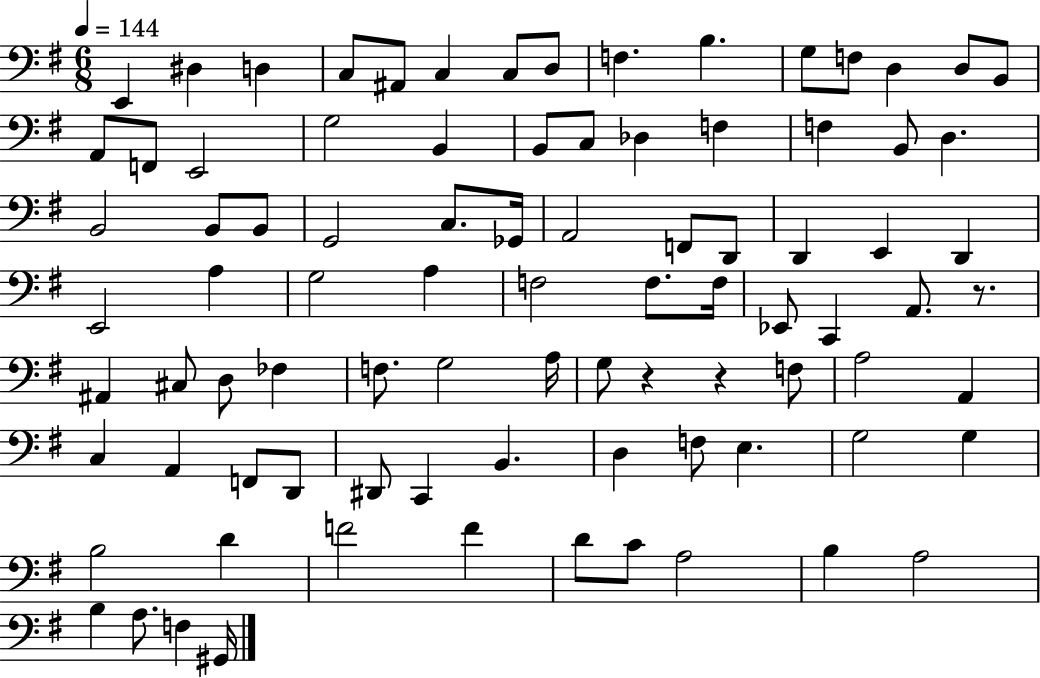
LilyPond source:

{
  \clef bass
  \numericTimeSignature
  \time 6/8
  \key g \major
  \tempo 4 = 144
  e,4 dis4 d4 | c8 ais,8 c4 c8 d8 | f4. b4. | g8 f8 d4 d8 b,8 | \break a,8 f,8 e,2 | g2 b,4 | b,8 c8 des4 f4 | f4 b,8 d4. | \break b,2 b,8 b,8 | g,2 c8. ges,16 | a,2 f,8 d,8 | d,4 e,4 d,4 | \break e,2 a4 | g2 a4 | f2 f8. f16 | ees,8 c,4 a,8. r8. | \break ais,4 cis8 d8 fes4 | f8. g2 a16 | g8 r4 r4 f8 | a2 a,4 | \break c4 a,4 f,8 d,8 | dis,8 c,4 b,4. | d4 f8 e4. | g2 g4 | \break b2 d'4 | f'2 f'4 | d'8 c'8 a2 | b4 a2 | \break b4 a8. f4 gis,16 | \bar "|."
}